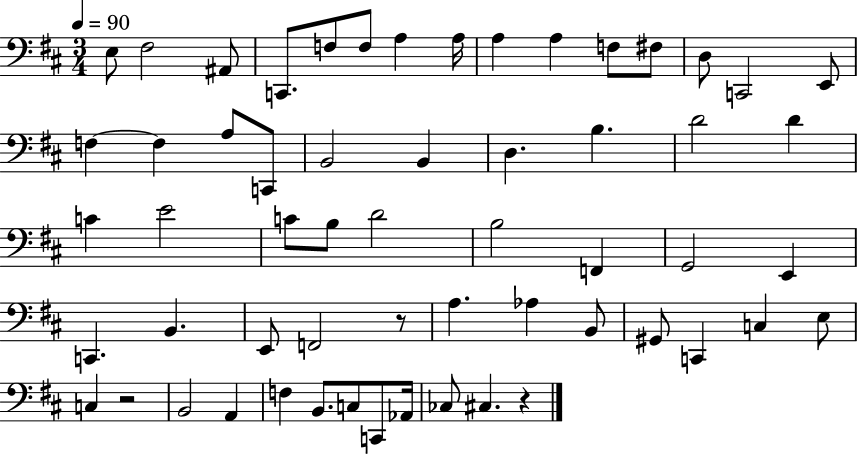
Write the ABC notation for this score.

X:1
T:
M:3/4
L:1/8
Q:1/4=90
K:D clef=bass
E, F,4 ^A,, | =C,,3/2 =F, =F, A,2 A,/2 | A,2 A,2 =F, ^F, | D, =C,,4 E,, |
=F,2- =F,2 A, =C,, | B,,4 B,,2 | D,3 B,3 | D4 D2 |
=C2 E4 | =C B, D4 | B,4 =F,,2 | G,,4 E,,2 |
=C,,3 B,,3 | E,, =F,,4 z | A,3 _A,2 B,, | ^G,, =C,,2 =C,2 E, |
=C,2 z4 | B,,4 A,,2 | =F,2 B,,3/2 =C, =C,, _A,,/2 | _C, ^C,3 z2 |]